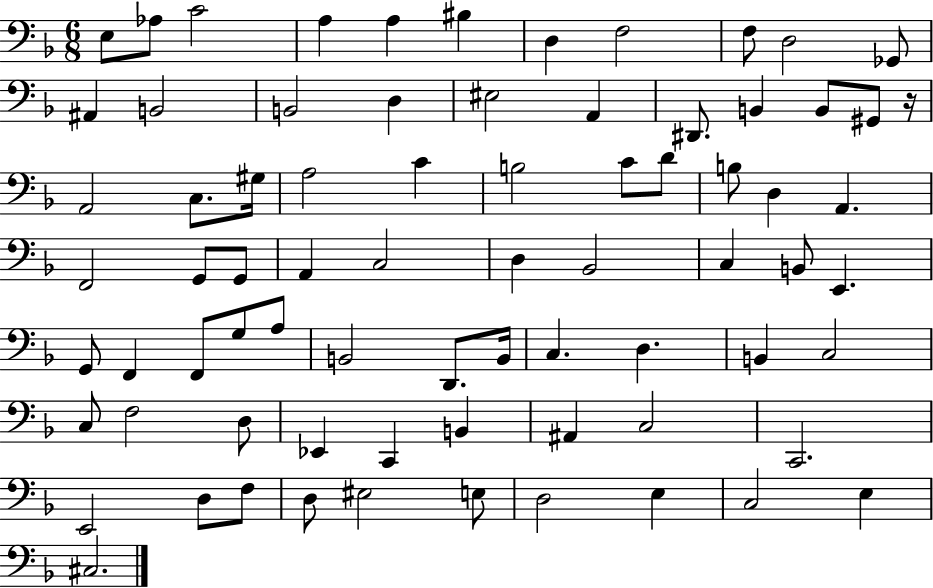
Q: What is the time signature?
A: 6/8